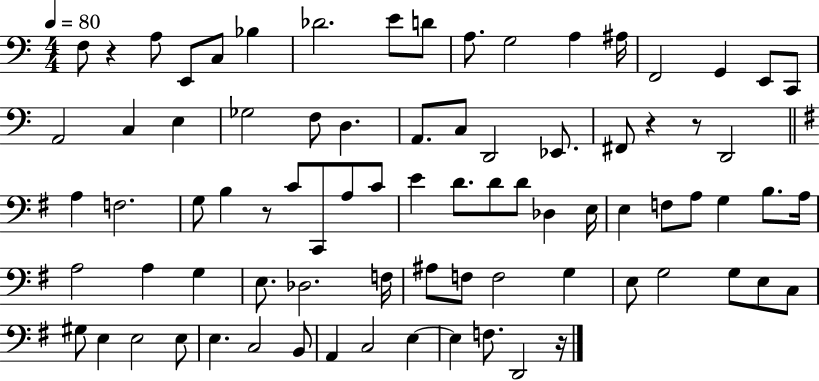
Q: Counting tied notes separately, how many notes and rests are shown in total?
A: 81